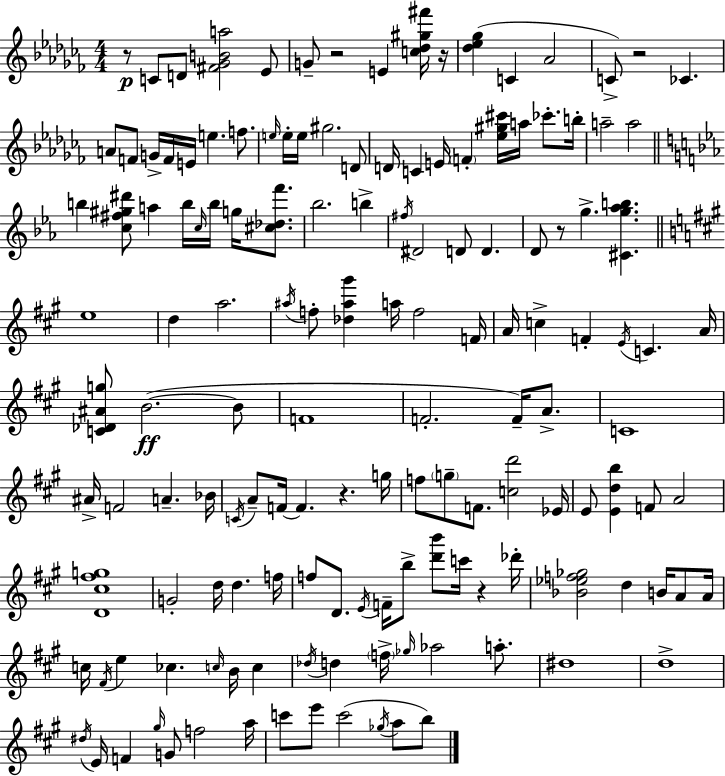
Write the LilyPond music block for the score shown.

{
  \clef treble
  \numericTimeSignature
  \time 4/4
  \key aes \minor
  r8\p c'8 d'8 <fis' ges' b' a''>2 ees'8 | g'8-- r2 e'4 <c'' des'' gis'' fis'''>16 r16 | <des'' ees'' ges''>4( c'4 aes'2 | c'8->) r2 ces'4. | \break a'8 f'8 g'16-> f'16 e'16 e''4. f''8. | \grace { e''16 } e''16-. e''16 gis''2. d'8 | d'16 c'4 e'16 \parenthesize f'4-. <ees'' gis'' cis'''>16 a''16 ces'''8.-. b''16-. | a''2-- a''2 | \break \bar "||" \break \key ees \major b''4 <c'' fis'' gis'' dis'''>8 a''4 b''16 \grace { c''16 } b''16 g''16 <cis'' des'' f'''>8. | bes''2. b''4-> | \acciaccatura { fis''16 } dis'2 d'8 d'4. | d'8 r8 g''4.-> <cis' g'' aes'' b''>4. | \break \bar "||" \break \key a \major e''1 | d''4 a''2. | \acciaccatura { ais''16 } f''8-. <des'' ais'' gis'''>4 a''16 f''2 f'16 | a'16 c''4-> f'4-. \acciaccatura { e'16 } c'4. a'16 | \break <c' des' ais' g''>8 b'2.~(\ff b'8 | f'1 | f'2.-. f'16--) a'8.-> | c'1 | \break ais'16-> f'2 a'4.-- bes'16 | \acciaccatura { c'16 } a'8-- f'16~ f'4. r4. g''16 | f''8 \parenthesize g''8-- f'8. <c'' d'''>2 ees'16 | e'8 <e' d'' b''>4 f'8 a'2 | \break <d' cis'' fis'' g''>1 | g'2-. d''16 d''4. f''16 | f''8 d'8. \acciaccatura { e'16 } f'16-- b''8-> <d''' b'''>8 c'''16 r4 des'''16-. | <bes' ees'' f'' ges''>2 d''4 b'16 a'8 a'16 | \break c''16 \acciaccatura { fis'16 } e''4 ces''4. \grace { c''16 } b'16 c''4 | \acciaccatura { des''16 } d''4 \parenthesize f''16-> \grace { ges''16 } aes''2 a''8.-. | dis''1 | d''1-> | \break \acciaccatura { dis''16 } e'16 f'4 \grace { gis''16 } g'8 f''2 a''16 | c'''8 e'''8 c'''2( \acciaccatura { ges''16 } a''8 b''8) | \bar "|."
}